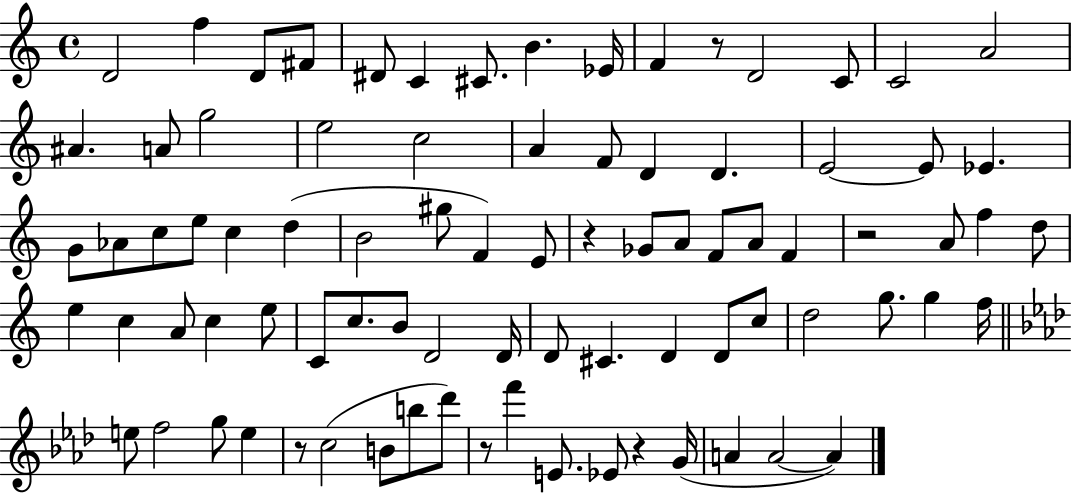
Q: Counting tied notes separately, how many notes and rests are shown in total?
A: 84